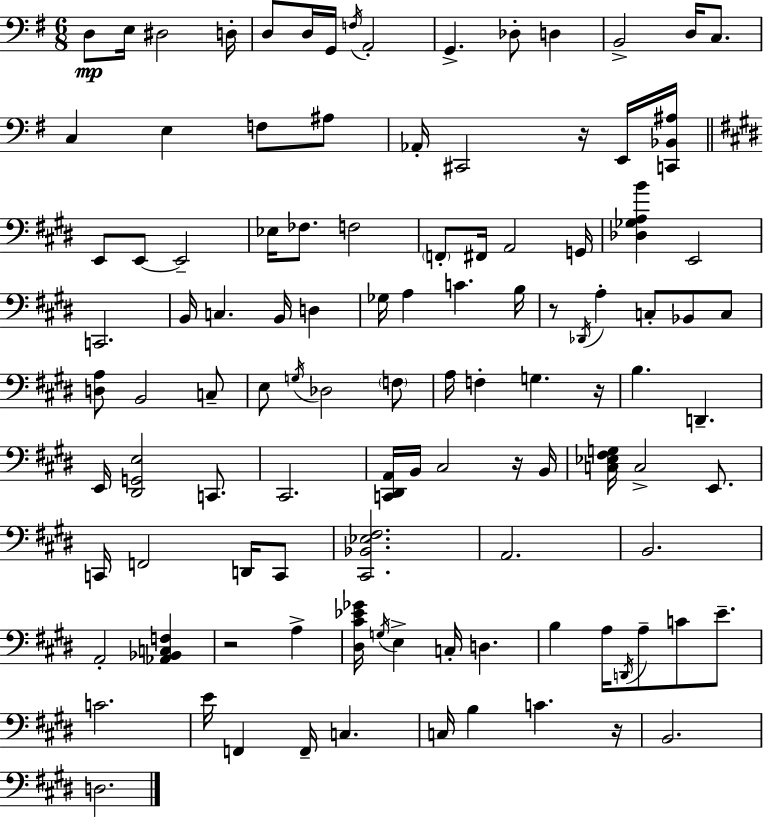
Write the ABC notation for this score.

X:1
T:
M:6/8
L:1/8
K:Em clef=bass
!mp!D, E,/2 ^D,4 .=D,/2 | D, D,/2 G,,/2 {/=F,/2} .A,,4 | !accent!G,,3 ._D, =D,2 | !accent!B,,4 D,/2 C,3/2 |
C,2 E,2 =F, ^A, | ._A,,/2 ^C,,4 z/2 E,,/2 [=C,,_B,,^A,]/2 ||
K:E clef=bass
E,, E,,- !tenuto!E,,4 | _E,/2 _F,3/2 =F,4 | .=F,, ^F,,/2 A,,4 =G,,/2 | [_D,_G,A,B]2 E,,4 |
=C,,6 | B,,/2 =C,3 B,,/2 =D,2 | _G,/2 A,2 =C3 B,/2 | z {/_D,,/2} .A,2 .=C, _B,, =C, |
[=D,A,] B,,4 !tenuto!=C, | E, {/=G,/2} _D,4 =F, | A,/2 .=F,2 =G,3 z/2 | B,3 !tenuto!=D,,3 |
E,,/2 [D,,=G,,E,]4 =C,,3/2 | C,,6 | [=C,,D,,A,,]/2 B,,/2 ^C,4 z/2 B,,/2 | [=C,_E,F,=G,]/2 !accent!=C,4 =E,,3/2 |
=C,,/2 =F,,4 =D,,/2 =C,, | [C,,_B,,_E,F,]6 | A,,6 | B,,6 |
.A,,4 [_A,,_B,,=C,=F,]2 | z4 !accent!A,2 | [D,C_E_G]/2 {/=G,/2} !accent!=E,2 .=C,/2 =D,3 | B,2 A,/2 {/=D,,/2} !tenuto!A, =C !tenuto!E3/2 |
=C6 | E/2 =F,,2 !tenuto!=F,,/2 =C,3 | =C,/2 B,2 =C3 z/2 | B,,6 |
=D,6 |]